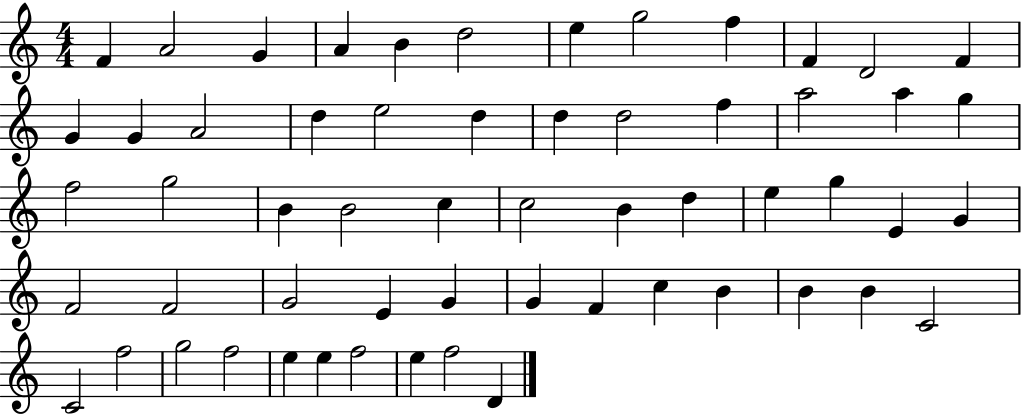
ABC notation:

X:1
T:
M:4/4
L:1/8
K:C
F2 A4 G2 | A2 B2 d4 | e2 g4 f2 | F2 D4 F2 |
G2 G2 A4 | d2 e4 d2 | d2 d4 f2 | a4 a2 g2 |
f4 g4 | B2 B4 c2 | c4 B2 d2 | e2 g2 E2 G2 |
F4 F4 | G4 E2 G2 | G2 F2 c2 B2 | B2 B2 C4 |
C4 f4 | g4 f4 | e2 e2 f4 | e2 f4 D2 |]